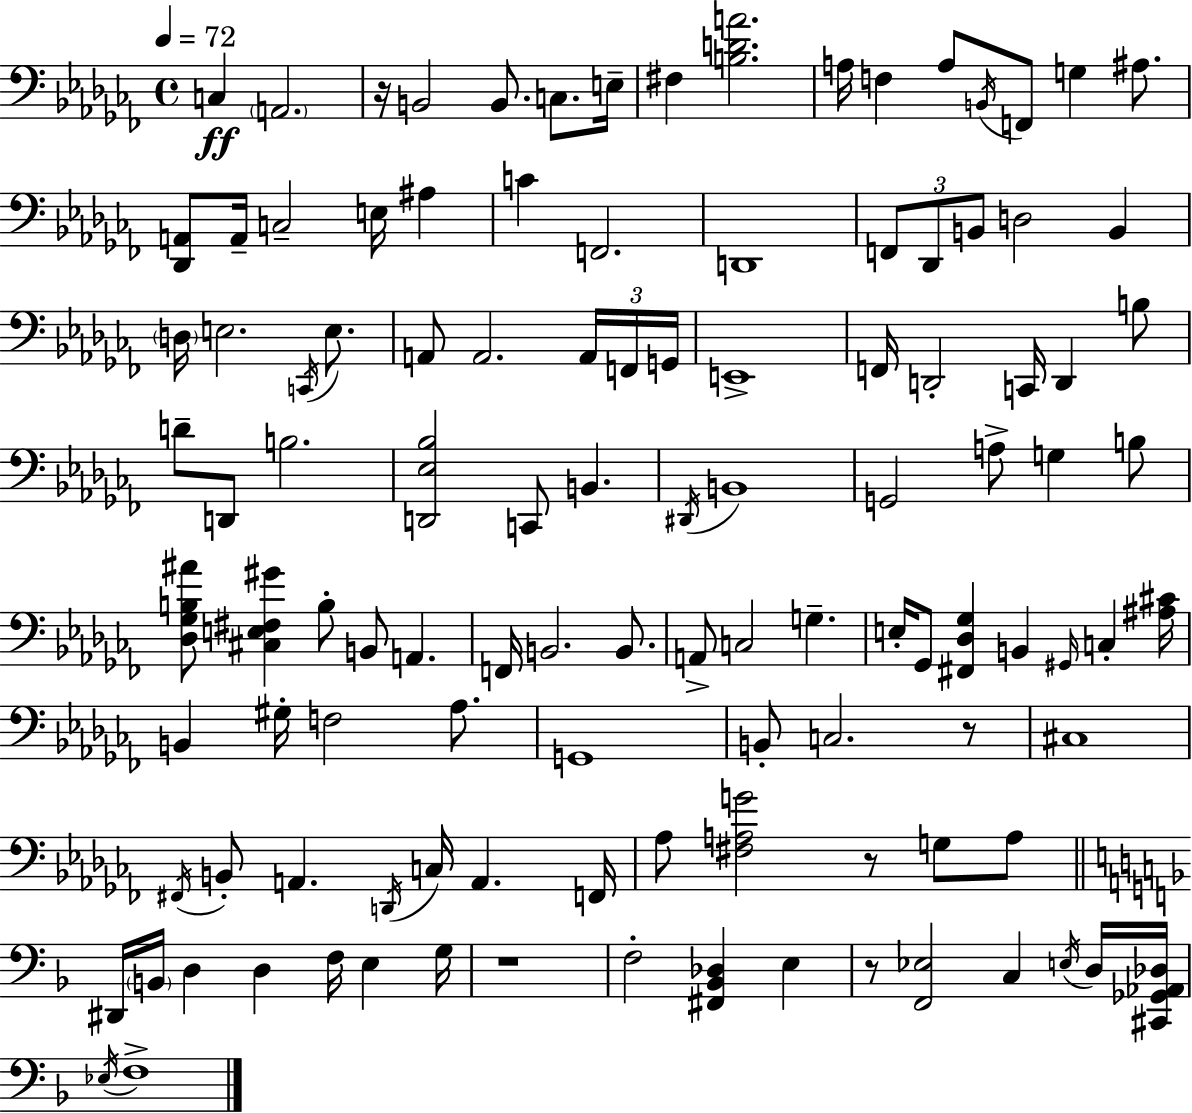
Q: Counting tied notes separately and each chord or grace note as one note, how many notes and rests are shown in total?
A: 114